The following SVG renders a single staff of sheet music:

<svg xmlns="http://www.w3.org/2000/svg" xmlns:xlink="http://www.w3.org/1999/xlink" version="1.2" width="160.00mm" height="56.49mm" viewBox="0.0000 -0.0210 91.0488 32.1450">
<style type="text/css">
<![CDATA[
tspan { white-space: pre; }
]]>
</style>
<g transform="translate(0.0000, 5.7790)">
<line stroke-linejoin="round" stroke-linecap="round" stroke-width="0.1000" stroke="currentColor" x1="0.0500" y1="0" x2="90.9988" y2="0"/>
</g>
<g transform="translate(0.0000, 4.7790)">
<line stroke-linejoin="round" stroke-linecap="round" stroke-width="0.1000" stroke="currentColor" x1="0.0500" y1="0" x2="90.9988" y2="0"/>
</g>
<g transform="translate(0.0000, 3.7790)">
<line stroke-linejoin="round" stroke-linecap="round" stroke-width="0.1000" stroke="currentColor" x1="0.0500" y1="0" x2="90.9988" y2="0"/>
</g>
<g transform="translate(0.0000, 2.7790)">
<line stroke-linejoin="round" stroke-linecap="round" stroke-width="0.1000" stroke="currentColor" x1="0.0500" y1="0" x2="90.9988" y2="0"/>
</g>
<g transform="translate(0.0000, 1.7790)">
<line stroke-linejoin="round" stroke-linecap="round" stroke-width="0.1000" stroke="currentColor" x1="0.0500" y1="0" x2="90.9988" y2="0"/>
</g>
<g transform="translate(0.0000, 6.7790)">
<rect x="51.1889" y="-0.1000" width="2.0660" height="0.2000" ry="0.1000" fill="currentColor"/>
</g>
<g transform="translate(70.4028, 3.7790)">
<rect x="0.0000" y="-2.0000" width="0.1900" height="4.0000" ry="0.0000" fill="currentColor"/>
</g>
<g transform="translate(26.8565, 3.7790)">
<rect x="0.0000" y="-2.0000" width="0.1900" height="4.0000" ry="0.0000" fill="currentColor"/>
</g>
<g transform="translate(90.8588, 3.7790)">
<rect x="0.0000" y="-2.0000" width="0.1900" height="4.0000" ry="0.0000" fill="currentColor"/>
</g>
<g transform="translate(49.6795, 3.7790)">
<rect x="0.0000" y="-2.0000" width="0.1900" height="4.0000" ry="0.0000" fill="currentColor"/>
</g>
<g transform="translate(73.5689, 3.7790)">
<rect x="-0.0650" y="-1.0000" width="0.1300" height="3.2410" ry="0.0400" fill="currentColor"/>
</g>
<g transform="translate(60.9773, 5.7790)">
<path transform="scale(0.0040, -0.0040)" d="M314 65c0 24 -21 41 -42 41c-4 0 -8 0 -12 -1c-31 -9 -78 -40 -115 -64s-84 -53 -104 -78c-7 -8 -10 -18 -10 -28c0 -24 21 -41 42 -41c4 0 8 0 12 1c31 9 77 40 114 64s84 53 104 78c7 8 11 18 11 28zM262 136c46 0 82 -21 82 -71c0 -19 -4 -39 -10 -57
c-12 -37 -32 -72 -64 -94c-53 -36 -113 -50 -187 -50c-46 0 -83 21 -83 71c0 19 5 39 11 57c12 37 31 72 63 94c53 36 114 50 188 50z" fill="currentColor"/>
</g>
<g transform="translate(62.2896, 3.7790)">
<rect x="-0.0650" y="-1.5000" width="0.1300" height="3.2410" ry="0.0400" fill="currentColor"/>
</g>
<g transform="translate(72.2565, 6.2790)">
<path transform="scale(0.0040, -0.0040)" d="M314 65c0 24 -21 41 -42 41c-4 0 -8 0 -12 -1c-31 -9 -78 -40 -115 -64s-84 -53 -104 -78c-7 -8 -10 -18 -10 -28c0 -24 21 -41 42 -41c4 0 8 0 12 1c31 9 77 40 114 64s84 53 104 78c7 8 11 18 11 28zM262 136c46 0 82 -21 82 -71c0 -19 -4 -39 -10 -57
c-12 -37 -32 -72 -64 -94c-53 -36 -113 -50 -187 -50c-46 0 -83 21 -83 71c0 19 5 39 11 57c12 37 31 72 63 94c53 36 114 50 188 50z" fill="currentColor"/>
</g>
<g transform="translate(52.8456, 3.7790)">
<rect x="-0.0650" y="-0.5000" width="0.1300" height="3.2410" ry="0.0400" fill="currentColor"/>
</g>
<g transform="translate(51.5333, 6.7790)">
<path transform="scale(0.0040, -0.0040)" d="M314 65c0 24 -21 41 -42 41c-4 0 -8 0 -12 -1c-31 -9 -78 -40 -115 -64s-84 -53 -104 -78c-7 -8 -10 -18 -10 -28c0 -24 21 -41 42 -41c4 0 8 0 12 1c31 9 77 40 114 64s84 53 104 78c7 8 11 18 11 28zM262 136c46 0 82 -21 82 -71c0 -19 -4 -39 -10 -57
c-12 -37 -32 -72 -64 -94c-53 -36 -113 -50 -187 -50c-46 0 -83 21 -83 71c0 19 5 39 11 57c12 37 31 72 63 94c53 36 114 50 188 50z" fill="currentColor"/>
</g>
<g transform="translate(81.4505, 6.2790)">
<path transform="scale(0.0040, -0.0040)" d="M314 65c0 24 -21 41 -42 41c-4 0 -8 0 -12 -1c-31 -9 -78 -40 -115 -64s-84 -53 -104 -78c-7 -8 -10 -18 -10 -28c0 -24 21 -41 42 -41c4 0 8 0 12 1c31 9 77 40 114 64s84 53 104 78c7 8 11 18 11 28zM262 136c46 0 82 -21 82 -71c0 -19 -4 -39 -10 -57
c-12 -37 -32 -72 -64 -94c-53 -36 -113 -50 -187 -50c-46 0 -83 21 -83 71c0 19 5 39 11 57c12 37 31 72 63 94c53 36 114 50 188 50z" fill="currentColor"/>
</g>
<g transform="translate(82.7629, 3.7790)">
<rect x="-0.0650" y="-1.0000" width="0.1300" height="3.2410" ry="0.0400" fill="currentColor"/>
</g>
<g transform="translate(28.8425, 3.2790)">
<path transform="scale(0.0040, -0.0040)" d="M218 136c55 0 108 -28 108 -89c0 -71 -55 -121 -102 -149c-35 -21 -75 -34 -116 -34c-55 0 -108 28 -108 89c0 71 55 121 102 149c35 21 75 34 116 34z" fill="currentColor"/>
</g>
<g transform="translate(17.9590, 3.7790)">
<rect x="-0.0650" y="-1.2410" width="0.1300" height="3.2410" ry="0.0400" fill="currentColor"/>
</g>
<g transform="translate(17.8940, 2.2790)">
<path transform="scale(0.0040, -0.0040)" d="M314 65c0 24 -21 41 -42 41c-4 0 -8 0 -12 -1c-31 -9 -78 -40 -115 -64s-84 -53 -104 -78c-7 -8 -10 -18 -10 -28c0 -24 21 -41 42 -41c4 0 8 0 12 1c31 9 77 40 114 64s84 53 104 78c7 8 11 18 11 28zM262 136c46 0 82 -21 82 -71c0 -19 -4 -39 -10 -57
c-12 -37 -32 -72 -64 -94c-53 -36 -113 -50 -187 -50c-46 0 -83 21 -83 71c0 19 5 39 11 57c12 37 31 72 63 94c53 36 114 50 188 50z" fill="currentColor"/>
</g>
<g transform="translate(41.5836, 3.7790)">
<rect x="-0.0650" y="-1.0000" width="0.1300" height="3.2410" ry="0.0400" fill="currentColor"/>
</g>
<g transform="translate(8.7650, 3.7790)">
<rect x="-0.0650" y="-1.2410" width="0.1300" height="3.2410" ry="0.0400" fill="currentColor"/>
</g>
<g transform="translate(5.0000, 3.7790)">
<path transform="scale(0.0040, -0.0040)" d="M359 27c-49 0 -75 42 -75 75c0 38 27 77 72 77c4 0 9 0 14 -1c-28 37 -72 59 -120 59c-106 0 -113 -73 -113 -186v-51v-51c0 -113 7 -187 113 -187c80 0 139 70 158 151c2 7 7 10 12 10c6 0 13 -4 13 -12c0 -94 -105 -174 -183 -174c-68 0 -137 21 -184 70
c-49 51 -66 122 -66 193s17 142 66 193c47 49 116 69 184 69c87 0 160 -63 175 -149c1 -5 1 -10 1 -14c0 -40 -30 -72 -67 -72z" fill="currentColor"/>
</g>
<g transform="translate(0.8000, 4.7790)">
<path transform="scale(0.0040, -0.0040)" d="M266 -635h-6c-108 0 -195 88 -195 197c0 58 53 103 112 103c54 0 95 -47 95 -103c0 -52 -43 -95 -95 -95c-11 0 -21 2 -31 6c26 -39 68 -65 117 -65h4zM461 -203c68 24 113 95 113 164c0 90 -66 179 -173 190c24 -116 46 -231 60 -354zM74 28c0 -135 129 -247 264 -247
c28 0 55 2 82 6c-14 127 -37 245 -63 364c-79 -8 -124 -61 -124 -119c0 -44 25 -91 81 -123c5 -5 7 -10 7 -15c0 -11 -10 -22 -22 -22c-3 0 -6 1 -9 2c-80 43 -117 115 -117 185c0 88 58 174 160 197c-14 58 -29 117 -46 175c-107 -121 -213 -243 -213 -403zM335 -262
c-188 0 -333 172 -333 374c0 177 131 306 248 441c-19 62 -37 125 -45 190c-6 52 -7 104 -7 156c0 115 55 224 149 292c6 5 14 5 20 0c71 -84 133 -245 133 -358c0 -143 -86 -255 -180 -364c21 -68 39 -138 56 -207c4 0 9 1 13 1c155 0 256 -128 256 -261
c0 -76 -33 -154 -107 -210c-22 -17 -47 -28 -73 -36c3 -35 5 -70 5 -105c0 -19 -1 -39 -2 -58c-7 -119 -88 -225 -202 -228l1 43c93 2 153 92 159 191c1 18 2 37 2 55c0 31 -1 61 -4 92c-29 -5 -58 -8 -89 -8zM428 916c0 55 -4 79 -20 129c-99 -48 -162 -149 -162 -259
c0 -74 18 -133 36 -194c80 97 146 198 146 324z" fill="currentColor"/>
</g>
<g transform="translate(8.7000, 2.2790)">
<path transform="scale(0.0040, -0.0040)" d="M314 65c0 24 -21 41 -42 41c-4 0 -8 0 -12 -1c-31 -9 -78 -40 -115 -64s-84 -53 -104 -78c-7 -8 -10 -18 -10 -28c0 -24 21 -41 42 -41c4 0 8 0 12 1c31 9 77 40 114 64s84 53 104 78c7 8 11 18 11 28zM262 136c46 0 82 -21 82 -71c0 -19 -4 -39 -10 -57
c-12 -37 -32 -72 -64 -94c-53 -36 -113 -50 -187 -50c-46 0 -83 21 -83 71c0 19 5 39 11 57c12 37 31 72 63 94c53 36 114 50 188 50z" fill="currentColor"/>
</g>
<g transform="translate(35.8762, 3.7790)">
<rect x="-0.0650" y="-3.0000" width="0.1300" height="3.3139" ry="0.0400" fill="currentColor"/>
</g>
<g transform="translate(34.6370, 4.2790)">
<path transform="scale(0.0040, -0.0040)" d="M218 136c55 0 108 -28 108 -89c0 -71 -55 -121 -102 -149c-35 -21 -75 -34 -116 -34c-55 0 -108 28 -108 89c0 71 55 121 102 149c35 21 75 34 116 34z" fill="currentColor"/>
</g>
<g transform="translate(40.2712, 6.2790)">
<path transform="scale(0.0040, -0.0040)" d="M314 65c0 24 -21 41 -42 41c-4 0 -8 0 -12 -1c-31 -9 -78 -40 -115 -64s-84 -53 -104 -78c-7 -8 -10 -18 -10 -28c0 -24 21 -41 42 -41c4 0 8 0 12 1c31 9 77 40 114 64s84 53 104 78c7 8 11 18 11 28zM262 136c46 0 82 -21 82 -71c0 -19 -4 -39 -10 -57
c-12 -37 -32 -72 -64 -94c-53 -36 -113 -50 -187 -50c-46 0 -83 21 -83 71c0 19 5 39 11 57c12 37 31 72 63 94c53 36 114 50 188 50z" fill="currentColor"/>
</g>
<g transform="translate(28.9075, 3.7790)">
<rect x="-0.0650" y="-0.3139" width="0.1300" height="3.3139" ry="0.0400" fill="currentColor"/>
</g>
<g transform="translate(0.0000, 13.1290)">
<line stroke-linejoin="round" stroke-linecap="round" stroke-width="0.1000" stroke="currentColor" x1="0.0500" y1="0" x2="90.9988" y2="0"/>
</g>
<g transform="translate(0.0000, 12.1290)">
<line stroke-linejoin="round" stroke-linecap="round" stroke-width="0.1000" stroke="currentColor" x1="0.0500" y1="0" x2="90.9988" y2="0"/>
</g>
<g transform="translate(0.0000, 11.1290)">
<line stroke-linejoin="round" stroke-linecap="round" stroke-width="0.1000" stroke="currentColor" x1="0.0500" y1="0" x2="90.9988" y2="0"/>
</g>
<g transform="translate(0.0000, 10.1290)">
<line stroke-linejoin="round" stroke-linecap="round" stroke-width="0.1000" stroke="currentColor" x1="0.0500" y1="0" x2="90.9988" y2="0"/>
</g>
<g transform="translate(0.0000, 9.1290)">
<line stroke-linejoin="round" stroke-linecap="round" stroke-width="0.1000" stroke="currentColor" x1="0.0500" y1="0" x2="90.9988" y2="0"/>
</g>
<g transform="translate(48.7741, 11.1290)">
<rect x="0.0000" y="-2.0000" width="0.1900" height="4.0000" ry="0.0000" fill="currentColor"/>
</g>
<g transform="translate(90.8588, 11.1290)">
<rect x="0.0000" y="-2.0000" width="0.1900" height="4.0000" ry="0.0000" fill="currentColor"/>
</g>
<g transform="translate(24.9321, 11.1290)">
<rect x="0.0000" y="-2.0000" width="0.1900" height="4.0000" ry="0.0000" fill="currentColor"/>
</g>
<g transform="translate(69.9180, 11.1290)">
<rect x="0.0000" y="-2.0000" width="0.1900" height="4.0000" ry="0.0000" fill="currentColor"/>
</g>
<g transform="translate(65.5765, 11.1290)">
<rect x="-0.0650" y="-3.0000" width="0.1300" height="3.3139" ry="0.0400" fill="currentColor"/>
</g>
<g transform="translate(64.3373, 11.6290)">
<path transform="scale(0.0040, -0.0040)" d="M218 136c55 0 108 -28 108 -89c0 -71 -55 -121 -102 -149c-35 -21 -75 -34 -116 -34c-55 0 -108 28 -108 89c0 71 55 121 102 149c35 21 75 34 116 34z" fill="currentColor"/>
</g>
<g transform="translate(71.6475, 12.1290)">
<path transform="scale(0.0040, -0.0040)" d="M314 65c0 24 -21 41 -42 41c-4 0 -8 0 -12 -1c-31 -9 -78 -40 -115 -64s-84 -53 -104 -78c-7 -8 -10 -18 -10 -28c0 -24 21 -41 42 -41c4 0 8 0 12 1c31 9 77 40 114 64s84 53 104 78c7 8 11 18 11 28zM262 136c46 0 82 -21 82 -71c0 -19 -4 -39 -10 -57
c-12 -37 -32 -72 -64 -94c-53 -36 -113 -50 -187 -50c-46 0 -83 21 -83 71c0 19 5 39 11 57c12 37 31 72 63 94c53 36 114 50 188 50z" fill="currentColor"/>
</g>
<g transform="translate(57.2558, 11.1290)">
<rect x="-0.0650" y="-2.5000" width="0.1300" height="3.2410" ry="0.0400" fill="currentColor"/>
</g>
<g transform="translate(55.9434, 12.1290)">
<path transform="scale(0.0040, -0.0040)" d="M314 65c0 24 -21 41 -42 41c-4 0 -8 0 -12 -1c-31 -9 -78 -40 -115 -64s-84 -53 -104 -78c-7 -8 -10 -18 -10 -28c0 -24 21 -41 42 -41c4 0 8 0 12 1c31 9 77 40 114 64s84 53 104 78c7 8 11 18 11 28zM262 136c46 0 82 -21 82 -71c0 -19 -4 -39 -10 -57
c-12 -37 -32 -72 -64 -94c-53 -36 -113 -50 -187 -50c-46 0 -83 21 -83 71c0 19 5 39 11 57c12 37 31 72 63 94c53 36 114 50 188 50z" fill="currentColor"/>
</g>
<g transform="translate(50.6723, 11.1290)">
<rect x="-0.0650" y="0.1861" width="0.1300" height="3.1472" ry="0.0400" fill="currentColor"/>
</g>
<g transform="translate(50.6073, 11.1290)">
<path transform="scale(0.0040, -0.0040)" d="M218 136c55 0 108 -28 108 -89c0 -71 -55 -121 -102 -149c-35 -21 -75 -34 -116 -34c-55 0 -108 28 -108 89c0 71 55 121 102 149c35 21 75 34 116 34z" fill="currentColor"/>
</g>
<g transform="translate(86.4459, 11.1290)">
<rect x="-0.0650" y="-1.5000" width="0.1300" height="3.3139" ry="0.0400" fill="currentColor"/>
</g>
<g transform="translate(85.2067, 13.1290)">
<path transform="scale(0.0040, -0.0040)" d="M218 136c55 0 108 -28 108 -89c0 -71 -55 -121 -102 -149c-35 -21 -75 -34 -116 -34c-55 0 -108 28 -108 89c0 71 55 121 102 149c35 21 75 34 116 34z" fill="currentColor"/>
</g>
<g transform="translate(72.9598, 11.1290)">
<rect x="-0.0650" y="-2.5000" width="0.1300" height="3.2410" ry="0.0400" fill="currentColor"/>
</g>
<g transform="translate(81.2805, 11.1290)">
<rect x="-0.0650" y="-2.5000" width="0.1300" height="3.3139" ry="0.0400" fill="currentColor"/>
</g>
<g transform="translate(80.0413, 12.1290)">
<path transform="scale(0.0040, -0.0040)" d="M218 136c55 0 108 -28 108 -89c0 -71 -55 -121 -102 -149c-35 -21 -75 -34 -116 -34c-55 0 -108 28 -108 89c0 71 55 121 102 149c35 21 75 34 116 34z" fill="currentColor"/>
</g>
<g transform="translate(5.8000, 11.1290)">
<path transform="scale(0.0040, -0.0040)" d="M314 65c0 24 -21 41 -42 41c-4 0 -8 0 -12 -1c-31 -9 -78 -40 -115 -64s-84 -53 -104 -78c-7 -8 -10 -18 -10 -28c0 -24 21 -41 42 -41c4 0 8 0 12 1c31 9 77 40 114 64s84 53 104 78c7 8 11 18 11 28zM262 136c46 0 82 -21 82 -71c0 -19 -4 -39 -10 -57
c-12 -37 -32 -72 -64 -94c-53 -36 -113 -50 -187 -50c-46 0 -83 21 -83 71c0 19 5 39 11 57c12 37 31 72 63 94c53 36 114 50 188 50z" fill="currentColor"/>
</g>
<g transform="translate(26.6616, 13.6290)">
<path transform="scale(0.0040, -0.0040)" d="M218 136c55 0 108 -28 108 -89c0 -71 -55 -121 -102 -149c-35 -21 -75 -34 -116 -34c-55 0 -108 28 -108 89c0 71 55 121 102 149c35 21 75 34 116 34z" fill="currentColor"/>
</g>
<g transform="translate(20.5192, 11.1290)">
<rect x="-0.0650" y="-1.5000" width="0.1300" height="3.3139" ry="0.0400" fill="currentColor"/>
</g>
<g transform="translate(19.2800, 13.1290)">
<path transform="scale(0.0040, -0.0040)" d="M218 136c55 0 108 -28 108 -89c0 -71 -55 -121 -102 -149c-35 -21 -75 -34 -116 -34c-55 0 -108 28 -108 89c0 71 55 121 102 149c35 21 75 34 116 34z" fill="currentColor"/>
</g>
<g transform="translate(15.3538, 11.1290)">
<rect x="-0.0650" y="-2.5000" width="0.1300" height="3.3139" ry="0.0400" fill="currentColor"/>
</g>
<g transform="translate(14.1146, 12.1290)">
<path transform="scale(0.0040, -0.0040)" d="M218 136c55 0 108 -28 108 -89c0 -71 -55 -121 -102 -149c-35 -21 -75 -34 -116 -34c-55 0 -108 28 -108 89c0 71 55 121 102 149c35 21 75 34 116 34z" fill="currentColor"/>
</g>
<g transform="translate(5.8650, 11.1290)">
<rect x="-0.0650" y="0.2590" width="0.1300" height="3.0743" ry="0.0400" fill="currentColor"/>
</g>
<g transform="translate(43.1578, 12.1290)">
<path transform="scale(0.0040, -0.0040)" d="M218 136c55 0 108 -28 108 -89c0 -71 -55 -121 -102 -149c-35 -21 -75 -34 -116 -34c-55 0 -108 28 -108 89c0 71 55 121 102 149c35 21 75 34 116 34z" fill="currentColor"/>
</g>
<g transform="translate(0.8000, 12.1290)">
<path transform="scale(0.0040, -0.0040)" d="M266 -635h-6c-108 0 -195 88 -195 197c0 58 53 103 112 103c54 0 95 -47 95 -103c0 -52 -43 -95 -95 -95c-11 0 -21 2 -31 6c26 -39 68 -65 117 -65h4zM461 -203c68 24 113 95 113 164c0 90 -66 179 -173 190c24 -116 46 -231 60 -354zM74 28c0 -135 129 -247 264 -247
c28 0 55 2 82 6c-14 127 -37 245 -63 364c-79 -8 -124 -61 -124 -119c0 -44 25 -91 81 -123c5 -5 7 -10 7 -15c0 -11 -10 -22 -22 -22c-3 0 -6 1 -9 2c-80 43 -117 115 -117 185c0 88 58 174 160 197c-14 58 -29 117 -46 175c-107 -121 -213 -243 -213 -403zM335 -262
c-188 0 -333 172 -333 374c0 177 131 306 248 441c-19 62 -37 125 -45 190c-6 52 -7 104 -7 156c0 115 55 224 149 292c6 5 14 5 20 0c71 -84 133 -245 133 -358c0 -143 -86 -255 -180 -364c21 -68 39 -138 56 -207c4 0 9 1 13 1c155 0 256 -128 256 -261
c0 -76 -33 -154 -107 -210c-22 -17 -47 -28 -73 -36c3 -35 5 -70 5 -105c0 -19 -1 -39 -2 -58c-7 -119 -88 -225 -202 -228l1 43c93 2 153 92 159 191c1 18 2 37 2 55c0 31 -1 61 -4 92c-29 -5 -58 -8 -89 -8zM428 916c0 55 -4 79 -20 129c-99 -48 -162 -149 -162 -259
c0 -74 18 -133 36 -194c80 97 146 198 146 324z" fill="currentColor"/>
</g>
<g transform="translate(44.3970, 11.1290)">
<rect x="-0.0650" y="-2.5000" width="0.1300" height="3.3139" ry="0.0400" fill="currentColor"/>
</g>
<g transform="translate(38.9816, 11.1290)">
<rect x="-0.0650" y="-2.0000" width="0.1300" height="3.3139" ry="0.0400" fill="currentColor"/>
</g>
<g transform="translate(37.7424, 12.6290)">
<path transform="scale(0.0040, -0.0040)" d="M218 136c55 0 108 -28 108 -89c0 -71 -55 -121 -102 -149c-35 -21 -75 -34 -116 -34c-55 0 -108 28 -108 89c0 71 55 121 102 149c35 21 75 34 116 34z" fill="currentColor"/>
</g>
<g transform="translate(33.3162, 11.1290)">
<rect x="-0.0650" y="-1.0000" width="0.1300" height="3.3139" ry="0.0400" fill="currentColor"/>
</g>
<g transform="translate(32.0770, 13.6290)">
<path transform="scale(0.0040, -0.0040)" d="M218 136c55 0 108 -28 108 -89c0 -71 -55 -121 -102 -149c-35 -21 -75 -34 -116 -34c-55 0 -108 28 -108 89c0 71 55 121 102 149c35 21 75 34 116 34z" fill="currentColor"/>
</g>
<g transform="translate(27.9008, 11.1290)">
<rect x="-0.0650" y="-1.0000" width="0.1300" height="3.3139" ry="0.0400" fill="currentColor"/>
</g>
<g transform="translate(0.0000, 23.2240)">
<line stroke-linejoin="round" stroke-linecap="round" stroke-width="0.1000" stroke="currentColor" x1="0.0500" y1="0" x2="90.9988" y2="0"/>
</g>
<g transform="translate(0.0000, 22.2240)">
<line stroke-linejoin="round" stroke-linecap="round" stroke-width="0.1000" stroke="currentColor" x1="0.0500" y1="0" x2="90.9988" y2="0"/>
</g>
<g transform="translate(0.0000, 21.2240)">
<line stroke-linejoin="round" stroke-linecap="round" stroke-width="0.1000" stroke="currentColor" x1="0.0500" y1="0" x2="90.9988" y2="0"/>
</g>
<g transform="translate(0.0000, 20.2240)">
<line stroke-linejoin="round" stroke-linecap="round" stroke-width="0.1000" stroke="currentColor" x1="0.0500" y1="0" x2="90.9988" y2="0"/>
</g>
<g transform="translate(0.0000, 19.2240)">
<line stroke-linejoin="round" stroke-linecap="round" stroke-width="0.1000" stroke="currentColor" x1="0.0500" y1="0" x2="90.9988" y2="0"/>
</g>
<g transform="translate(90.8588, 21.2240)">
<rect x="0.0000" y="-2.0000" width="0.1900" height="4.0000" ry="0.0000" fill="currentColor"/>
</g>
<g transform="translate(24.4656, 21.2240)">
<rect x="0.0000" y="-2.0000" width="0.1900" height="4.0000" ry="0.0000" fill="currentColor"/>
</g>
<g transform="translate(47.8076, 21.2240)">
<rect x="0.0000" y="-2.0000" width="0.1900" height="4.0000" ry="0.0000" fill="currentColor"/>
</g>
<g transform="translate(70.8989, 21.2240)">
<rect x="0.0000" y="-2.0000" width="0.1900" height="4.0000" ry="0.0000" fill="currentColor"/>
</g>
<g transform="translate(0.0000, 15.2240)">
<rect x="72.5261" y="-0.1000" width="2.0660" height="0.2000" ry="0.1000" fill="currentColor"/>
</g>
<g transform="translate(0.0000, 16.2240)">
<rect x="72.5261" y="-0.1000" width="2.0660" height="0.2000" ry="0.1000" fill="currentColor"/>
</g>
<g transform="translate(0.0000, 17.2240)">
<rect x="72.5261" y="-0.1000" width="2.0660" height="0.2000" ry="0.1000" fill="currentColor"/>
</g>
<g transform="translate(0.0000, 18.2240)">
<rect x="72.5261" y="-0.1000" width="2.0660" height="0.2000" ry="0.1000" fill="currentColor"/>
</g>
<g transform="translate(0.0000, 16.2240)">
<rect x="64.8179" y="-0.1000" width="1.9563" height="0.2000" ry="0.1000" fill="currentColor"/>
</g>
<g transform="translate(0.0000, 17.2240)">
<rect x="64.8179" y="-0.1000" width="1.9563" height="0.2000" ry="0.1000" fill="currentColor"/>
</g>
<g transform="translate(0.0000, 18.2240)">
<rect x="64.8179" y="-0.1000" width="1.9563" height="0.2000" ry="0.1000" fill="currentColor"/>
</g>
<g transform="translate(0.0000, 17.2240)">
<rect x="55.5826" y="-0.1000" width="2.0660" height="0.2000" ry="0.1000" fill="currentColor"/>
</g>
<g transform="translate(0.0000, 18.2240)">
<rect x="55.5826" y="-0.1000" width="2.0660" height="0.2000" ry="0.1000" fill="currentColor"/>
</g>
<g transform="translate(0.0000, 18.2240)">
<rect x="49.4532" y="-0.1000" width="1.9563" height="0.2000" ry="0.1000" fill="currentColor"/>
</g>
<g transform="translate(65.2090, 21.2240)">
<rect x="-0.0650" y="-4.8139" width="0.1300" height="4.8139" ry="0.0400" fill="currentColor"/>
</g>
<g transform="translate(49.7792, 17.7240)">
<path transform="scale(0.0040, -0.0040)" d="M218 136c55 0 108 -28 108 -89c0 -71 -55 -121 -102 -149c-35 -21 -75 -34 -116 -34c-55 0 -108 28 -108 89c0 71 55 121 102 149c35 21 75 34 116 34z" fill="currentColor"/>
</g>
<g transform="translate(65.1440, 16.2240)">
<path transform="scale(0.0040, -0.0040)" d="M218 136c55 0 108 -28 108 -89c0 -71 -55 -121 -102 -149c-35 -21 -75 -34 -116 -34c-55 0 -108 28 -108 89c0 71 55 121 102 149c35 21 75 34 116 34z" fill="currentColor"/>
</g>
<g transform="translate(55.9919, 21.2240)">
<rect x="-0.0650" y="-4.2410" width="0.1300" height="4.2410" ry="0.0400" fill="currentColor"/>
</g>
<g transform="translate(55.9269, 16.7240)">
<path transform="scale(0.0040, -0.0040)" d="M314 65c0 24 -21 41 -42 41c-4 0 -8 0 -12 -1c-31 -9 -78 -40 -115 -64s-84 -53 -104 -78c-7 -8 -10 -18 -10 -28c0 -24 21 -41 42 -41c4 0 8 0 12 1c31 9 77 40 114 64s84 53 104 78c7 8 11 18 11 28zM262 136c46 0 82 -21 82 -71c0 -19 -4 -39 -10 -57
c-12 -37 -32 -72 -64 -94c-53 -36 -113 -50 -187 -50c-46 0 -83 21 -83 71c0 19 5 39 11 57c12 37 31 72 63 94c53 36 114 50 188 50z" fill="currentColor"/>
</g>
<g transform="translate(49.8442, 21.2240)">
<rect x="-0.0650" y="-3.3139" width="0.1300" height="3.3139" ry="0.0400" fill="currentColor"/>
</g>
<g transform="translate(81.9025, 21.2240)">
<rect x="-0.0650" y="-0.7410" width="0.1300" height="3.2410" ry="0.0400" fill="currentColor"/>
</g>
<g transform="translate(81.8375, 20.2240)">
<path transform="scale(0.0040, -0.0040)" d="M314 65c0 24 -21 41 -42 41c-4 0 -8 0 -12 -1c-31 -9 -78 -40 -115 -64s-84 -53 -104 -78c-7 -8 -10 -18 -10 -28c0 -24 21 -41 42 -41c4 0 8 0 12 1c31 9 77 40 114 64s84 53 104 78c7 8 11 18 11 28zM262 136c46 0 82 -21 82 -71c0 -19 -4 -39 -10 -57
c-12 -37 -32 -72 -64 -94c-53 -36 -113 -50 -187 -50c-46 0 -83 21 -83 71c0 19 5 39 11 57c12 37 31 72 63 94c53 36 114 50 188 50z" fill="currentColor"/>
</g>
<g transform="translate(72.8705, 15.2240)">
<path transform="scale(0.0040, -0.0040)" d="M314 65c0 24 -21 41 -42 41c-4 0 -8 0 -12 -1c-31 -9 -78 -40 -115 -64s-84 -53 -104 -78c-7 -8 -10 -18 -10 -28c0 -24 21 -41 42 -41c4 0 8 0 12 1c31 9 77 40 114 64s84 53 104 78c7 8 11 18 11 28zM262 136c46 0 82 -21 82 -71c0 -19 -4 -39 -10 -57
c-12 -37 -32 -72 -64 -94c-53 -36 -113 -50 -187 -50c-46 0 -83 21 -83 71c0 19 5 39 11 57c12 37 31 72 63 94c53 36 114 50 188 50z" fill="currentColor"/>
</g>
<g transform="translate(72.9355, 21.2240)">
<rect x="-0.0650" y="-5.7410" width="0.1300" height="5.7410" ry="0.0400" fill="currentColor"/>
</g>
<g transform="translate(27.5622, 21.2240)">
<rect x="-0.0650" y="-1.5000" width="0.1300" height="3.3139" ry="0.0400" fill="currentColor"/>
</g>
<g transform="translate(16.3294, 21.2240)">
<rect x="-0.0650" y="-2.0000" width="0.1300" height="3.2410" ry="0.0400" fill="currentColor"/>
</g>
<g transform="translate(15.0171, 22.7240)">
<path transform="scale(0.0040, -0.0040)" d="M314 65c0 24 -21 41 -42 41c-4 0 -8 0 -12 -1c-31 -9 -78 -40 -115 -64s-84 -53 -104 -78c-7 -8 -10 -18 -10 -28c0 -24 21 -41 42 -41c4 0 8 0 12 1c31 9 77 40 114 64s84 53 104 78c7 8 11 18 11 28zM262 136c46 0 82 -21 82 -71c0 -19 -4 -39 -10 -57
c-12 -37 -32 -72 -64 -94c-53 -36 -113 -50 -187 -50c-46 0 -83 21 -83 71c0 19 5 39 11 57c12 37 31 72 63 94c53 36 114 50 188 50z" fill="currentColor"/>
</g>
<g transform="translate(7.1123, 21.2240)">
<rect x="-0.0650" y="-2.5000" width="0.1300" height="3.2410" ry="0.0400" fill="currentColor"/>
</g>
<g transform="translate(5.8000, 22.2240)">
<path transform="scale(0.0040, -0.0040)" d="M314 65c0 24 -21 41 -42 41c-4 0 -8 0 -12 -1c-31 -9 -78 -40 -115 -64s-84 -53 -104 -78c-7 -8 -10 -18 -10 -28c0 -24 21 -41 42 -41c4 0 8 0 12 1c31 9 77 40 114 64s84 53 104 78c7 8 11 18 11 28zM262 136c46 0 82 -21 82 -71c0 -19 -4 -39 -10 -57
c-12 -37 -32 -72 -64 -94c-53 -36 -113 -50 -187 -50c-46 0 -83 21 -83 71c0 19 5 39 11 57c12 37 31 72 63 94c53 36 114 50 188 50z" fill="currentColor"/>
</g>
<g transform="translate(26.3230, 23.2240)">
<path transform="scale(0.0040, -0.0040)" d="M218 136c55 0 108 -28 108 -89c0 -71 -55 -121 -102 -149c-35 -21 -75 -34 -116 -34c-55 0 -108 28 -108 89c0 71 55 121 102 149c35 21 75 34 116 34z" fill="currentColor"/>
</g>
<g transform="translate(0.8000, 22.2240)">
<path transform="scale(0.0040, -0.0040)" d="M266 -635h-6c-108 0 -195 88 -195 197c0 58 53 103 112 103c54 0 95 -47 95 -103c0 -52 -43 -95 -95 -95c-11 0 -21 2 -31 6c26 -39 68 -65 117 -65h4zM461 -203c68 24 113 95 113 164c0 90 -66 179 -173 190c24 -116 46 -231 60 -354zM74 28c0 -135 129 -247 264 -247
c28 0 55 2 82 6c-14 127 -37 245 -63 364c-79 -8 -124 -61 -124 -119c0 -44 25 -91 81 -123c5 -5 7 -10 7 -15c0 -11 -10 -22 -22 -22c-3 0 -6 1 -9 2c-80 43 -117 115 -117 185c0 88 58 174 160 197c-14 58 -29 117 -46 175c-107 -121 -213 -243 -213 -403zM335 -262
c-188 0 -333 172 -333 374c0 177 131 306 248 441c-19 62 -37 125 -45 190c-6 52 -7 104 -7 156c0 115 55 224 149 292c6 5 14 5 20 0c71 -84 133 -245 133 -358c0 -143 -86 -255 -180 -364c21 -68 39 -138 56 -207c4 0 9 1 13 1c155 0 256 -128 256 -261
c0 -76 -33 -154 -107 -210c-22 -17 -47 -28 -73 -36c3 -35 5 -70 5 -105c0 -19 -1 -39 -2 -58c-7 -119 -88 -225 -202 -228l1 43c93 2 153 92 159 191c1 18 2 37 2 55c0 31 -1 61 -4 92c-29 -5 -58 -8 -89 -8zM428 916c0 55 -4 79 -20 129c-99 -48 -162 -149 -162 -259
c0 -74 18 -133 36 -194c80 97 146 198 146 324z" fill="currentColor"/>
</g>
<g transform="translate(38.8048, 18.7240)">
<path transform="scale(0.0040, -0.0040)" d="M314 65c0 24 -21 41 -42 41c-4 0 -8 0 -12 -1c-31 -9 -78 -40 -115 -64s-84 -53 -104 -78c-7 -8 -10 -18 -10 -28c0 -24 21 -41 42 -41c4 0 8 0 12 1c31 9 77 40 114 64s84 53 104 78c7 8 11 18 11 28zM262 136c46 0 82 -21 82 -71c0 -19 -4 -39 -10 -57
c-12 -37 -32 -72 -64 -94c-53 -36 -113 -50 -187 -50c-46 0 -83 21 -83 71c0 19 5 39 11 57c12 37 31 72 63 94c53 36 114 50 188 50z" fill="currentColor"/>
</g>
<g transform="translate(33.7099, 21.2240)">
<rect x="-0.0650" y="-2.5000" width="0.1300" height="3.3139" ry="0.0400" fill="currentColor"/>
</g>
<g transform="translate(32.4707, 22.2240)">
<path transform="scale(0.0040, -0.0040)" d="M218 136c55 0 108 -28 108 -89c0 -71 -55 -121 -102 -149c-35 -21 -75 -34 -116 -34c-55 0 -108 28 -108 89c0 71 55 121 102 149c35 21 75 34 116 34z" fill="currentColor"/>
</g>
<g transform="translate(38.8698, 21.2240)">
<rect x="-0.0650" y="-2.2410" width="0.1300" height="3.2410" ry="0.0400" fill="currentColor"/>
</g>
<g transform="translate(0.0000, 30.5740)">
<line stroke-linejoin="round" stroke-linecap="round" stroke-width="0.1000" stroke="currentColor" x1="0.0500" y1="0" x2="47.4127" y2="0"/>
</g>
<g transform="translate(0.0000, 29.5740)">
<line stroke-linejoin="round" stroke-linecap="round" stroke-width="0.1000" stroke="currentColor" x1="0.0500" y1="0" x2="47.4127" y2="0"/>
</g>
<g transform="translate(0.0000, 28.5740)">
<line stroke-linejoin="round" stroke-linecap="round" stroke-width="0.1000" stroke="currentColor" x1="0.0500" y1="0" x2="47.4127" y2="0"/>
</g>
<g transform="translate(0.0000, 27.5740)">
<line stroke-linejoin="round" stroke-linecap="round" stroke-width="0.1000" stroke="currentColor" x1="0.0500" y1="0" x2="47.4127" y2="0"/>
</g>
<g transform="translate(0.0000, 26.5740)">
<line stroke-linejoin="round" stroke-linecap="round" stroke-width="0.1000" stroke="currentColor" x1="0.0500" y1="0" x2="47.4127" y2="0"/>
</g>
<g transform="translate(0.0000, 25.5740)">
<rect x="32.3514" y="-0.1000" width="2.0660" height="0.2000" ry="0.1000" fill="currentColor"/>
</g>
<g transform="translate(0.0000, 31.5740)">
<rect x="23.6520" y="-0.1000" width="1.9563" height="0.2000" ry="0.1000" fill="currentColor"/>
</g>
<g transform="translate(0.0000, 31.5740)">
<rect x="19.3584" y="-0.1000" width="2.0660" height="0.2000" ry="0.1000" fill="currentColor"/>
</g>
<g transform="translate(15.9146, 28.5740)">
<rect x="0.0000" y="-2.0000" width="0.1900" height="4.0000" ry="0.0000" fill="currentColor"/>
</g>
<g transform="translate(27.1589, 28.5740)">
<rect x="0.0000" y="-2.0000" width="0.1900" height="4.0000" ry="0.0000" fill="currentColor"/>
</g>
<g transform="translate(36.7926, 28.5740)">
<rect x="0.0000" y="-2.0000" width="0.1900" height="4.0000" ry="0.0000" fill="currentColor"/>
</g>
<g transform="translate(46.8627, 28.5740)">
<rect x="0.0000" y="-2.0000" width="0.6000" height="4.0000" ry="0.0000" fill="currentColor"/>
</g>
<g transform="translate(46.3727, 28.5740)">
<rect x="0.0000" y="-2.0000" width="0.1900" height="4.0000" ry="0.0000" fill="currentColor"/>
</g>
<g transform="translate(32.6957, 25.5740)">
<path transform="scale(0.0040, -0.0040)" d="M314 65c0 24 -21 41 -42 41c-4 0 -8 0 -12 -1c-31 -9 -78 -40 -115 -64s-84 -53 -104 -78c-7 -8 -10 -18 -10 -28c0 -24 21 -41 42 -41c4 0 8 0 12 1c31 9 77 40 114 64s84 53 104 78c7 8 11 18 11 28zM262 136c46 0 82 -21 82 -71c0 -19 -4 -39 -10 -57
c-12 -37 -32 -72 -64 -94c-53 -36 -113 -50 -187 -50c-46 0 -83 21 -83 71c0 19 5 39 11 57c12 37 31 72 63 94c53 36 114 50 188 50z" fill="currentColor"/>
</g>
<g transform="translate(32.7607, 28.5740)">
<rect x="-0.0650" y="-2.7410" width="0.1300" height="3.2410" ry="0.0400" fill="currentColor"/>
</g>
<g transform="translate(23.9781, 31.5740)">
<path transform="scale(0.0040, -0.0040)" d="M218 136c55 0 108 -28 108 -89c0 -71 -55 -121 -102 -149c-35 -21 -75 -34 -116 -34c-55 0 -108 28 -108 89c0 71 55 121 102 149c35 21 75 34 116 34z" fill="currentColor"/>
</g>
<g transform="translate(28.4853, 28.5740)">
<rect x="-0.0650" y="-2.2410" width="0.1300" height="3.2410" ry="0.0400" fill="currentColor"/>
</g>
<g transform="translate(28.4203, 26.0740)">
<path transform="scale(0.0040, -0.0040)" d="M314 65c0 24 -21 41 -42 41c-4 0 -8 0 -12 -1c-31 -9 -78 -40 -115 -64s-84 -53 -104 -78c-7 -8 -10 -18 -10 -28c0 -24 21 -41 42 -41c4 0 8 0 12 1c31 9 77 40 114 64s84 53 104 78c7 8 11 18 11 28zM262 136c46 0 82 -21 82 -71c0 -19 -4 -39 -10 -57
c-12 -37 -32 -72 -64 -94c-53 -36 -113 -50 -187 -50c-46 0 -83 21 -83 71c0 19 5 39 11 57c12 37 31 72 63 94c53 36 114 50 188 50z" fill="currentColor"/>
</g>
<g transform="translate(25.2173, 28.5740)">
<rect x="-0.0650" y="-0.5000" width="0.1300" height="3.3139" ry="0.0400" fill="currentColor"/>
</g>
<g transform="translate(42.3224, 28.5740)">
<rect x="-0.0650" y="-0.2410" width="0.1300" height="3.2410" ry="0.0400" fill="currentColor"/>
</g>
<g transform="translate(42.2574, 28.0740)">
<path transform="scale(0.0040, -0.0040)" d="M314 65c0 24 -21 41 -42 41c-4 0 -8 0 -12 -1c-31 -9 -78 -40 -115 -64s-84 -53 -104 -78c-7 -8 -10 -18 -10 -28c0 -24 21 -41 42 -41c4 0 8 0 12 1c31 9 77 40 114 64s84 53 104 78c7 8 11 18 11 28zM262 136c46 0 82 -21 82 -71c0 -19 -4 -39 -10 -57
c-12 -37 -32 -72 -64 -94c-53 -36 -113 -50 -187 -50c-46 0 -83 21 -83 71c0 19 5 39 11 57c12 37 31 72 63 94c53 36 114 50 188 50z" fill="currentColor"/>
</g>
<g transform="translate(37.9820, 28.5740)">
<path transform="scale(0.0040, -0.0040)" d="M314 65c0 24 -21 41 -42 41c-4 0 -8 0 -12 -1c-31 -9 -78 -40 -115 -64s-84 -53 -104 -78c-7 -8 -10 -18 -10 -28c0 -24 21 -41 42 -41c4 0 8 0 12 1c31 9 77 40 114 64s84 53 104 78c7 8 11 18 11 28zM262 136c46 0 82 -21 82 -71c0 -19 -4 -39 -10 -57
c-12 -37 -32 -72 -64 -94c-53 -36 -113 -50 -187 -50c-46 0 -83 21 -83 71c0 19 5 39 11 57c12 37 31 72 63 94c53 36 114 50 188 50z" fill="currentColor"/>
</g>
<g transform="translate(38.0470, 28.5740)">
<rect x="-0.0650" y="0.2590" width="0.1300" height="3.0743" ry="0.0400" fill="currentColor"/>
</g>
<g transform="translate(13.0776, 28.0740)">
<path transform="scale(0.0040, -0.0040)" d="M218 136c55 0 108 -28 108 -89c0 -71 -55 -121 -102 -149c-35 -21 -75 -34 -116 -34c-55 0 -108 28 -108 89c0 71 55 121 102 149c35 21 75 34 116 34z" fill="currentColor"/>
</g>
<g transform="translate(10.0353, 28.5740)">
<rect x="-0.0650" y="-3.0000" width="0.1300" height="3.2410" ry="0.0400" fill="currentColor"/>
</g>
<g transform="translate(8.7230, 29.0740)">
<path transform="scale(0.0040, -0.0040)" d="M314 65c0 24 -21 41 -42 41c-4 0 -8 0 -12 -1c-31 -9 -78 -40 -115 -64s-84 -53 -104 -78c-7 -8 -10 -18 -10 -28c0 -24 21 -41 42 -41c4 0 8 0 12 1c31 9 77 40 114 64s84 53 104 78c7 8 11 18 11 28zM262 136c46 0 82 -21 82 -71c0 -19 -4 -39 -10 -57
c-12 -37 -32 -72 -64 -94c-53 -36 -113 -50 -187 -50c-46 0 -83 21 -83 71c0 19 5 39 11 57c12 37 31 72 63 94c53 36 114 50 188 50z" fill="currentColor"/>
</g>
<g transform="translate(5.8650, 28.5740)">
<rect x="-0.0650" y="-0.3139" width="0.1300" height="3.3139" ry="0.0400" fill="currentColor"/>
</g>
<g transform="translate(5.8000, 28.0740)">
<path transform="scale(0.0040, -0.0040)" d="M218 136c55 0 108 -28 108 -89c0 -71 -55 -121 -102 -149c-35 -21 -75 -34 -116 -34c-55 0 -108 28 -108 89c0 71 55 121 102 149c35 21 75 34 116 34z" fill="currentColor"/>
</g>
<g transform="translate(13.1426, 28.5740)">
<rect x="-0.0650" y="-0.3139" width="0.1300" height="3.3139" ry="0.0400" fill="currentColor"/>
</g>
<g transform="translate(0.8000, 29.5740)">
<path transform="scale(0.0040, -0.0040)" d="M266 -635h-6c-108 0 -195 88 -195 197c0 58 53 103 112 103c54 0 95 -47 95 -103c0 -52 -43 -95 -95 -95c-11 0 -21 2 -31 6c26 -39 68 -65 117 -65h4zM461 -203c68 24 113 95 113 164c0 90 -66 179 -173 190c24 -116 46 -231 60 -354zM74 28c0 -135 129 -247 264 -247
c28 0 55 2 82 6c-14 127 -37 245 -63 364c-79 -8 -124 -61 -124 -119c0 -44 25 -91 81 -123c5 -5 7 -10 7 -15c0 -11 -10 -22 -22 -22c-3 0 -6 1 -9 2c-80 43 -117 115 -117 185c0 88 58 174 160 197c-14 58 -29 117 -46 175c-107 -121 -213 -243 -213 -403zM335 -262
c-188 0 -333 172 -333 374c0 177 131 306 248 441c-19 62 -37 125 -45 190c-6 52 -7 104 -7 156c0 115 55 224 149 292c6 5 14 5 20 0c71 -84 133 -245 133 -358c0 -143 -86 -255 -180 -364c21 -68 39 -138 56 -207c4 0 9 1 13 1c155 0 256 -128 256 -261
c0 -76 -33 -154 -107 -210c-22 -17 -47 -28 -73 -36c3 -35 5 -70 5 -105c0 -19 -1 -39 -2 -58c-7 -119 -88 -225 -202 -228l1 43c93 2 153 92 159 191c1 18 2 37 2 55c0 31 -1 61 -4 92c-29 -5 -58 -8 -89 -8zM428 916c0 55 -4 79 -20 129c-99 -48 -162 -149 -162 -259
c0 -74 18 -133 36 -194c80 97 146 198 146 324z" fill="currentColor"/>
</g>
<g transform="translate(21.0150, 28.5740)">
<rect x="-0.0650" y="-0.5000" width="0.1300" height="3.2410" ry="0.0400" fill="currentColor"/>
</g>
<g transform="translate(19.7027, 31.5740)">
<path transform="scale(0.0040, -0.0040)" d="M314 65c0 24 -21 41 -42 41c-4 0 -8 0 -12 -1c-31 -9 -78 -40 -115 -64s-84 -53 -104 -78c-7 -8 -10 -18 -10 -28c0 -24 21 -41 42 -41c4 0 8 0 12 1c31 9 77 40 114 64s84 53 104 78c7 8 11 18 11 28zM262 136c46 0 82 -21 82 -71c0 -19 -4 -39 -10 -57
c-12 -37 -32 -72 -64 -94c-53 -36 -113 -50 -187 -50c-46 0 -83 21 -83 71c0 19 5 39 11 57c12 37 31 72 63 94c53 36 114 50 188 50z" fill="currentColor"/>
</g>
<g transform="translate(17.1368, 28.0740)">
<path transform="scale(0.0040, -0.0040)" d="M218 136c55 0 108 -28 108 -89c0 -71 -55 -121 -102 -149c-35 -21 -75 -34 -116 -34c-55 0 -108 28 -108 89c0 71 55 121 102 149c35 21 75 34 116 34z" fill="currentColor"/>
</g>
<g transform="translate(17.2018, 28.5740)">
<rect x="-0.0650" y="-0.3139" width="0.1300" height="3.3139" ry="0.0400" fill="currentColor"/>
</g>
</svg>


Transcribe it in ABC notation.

X:1
T:
M:C
L:1/8
K:C
e4 e4 | c2 A2 D4 | C4 E4 | D4 D4 |
B4 G2 E2 | D2 D2 F2 G2 | B2 G4 A2 | G4 G2 E2 |
G4 F4 | E2 G2 g4 | b2 d'4 e'2 | g'4 d4 |
c2 A4 c2 | c2 C4 C2 | g4 a4 | B4 c4 |]